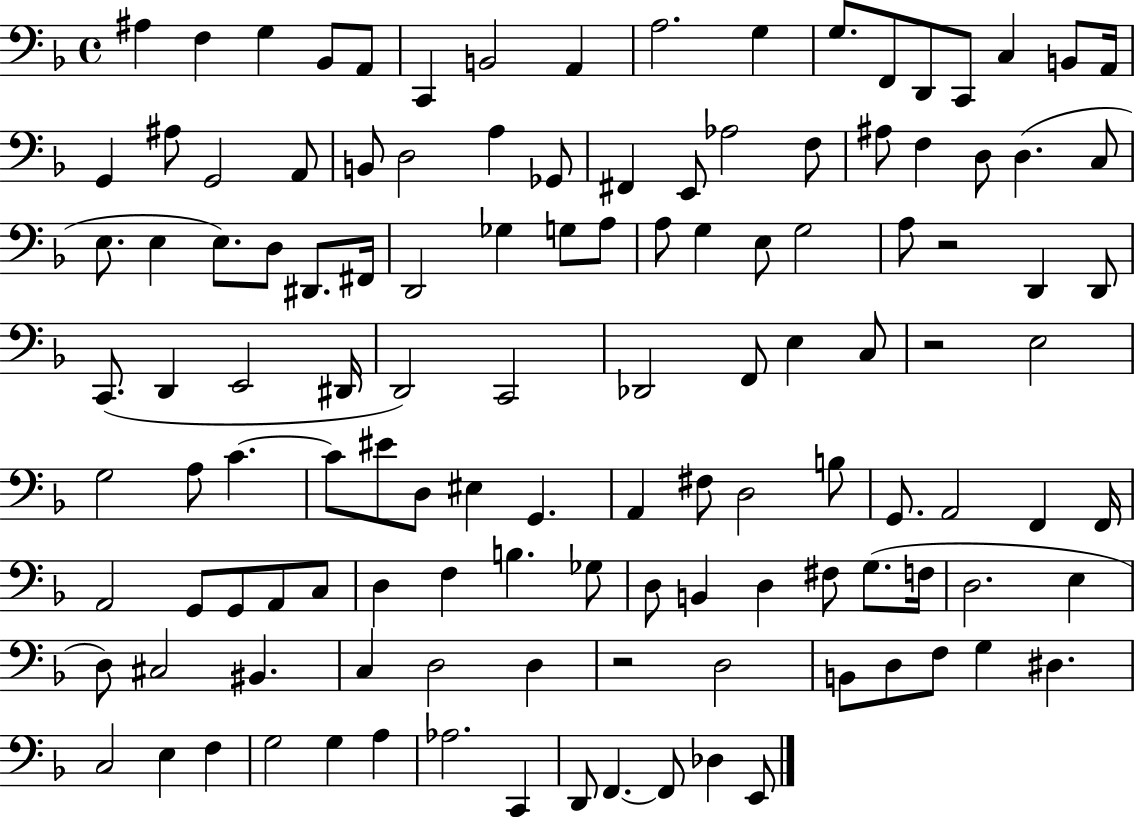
X:1
T:
M:C
L:1/8
K:F clef=bass
^A,2 F,2 G,2 B,, =A,, | C,,2 =B,,4 A,,2 | A,6 G,2 | G,3/2 F,, D,, C,, C,2 =B,, A,,/2 |
G,,2 ^A, G,,4 =A,, | =B,, D,4 A,2 _G,, | ^F,,2 E,, _A,4 =F, | ^A, F,2 D, (D,3 C, |
E,3/2 E,2 E,3/2) D, ^D,,3/2 ^F,,/2 | D,,4 _G,2 =G, A, | A, G,2 E, G,4 | A, z4 D,,2 D,, |
(C,,3/2 D,,2 E,,4 ^D,,/2 | D,,4) C,,4 | _D,,4 F,, E,2 C, | z4 E,4 |
G,4 A, C3- | C ^E D, ^E,2 G,,3 | A,,2 ^F, D,4 =B, | G,,3/2 A,,4 F,,2 F,,/2 |
A,,4 G,, G,, A,, C, | D,2 F,2 =B,3 _G, | D, =B,,2 D,2 ^F, (G,3/2 =F,/2 | D,6 E,2 |
D,) ^C,4 ^B,,3 | C,2 D,4 D,2 | z4 D,4 | =B,, D, F, G,2 ^D,3 |
C,4 E,2 F,2 | G,4 G,2 A,2 | _A,6 C,,2 | D,, F,,3- F,, _D,2 E,, |]